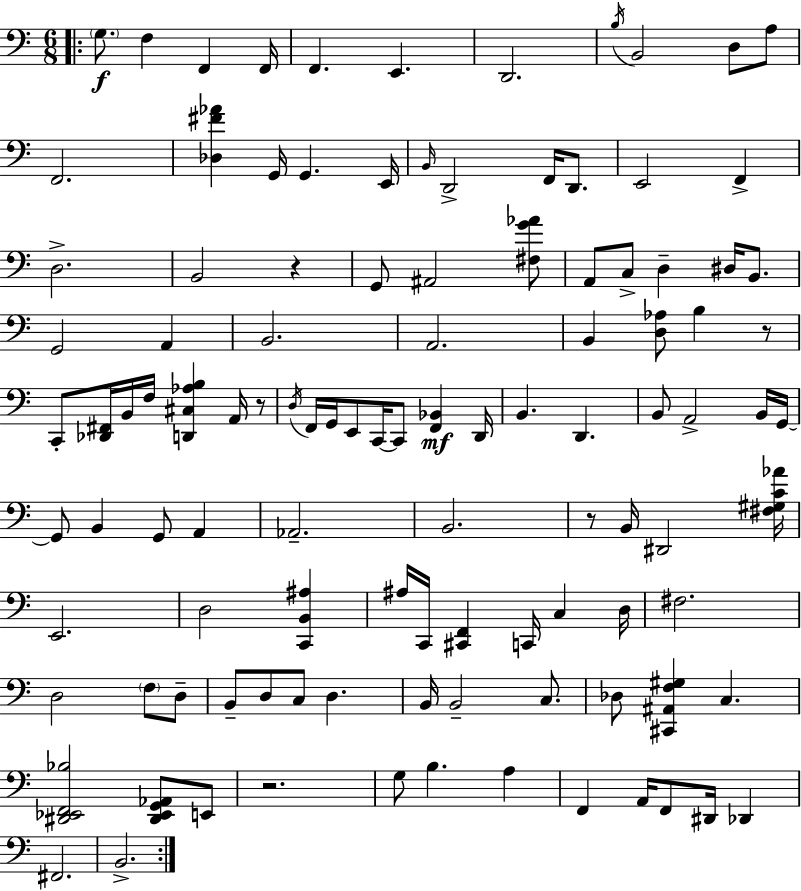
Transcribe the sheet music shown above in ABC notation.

X:1
T:
M:6/8
L:1/8
K:Am clef=bass
|: !f!G,3/2 F,2 F,,2 F,,/2 | F,,3 E,,3 | D,,6 | {/B,/2} B,,4 D, A, |
F,,6 | [_D,^F_A]2 G,,/2 G,,3 E,,/2 | {B,,/2} !accent!D,,4 F,,/2 D,,3/2 | E,,4 !accent!F,,2 |
!accent!D,6 | B,,4 z2 | G,, ^A,,4 [^F,G_A] | A,, !accent!C, !tenuto!D,2 ^D,/2 B,,3/2 |
G,,4 A,,2 | B,,6 | A,,6 | B,,2 [D,_A,] B,2 z |
.C,, [_D,,^F,,]/2 B,,/2 =F,/2 [=D,,^C,_A,B,]2 =A,,/2 z | {/D,/2} F,,/2 G,,/2 E,, C,,/2- C,, !mf![F,,_B,,]2 D,,/2 | B,,3 D,,3 | B,, !accent!A,,4 B,,/2 G,,/2- |
G,, B,,2 G,, A,,2 | !tenuto!_A,,6 | B,,6 | z B,,/2 ^D,,4 [^F,^G,C_A]/2 |
E,,6 | D,4 [C,,B,,^A,]2 | ^A,/2 C,,/2 [^C,,F,,]2 =C,,/2 =C,2 D,/2 | ^F,6 |
D,4 F, !tenuto!D, | !tenuto!B,, D, C, D,3 | B,,/2 !tenuto!B,,4 C,3/2 | _D, [^C,,^A,,F,^G,]2 =C,3 |
[^D,,_E,,F,,_B,]4 [^D,,_E,,G,,_A,,] =E,, | z6 | G, B,3 A,2 | F,,2 A,,/2 F,, ^D,,/2 _D,,2 |
^F,,6 | !accent!B,,6 :|